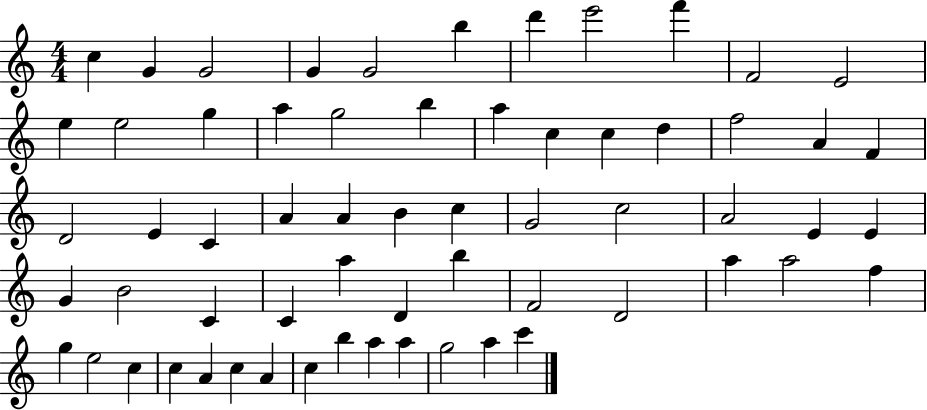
C5/q G4/q G4/h G4/q G4/h B5/q D6/q E6/h F6/q F4/h E4/h E5/q E5/h G5/q A5/q G5/h B5/q A5/q C5/q C5/q D5/q F5/h A4/q F4/q D4/h E4/q C4/q A4/q A4/q B4/q C5/q G4/h C5/h A4/h E4/q E4/q G4/q B4/h C4/q C4/q A5/q D4/q B5/q F4/h D4/h A5/q A5/h F5/q G5/q E5/h C5/q C5/q A4/q C5/q A4/q C5/q B5/q A5/q A5/q G5/h A5/q C6/q